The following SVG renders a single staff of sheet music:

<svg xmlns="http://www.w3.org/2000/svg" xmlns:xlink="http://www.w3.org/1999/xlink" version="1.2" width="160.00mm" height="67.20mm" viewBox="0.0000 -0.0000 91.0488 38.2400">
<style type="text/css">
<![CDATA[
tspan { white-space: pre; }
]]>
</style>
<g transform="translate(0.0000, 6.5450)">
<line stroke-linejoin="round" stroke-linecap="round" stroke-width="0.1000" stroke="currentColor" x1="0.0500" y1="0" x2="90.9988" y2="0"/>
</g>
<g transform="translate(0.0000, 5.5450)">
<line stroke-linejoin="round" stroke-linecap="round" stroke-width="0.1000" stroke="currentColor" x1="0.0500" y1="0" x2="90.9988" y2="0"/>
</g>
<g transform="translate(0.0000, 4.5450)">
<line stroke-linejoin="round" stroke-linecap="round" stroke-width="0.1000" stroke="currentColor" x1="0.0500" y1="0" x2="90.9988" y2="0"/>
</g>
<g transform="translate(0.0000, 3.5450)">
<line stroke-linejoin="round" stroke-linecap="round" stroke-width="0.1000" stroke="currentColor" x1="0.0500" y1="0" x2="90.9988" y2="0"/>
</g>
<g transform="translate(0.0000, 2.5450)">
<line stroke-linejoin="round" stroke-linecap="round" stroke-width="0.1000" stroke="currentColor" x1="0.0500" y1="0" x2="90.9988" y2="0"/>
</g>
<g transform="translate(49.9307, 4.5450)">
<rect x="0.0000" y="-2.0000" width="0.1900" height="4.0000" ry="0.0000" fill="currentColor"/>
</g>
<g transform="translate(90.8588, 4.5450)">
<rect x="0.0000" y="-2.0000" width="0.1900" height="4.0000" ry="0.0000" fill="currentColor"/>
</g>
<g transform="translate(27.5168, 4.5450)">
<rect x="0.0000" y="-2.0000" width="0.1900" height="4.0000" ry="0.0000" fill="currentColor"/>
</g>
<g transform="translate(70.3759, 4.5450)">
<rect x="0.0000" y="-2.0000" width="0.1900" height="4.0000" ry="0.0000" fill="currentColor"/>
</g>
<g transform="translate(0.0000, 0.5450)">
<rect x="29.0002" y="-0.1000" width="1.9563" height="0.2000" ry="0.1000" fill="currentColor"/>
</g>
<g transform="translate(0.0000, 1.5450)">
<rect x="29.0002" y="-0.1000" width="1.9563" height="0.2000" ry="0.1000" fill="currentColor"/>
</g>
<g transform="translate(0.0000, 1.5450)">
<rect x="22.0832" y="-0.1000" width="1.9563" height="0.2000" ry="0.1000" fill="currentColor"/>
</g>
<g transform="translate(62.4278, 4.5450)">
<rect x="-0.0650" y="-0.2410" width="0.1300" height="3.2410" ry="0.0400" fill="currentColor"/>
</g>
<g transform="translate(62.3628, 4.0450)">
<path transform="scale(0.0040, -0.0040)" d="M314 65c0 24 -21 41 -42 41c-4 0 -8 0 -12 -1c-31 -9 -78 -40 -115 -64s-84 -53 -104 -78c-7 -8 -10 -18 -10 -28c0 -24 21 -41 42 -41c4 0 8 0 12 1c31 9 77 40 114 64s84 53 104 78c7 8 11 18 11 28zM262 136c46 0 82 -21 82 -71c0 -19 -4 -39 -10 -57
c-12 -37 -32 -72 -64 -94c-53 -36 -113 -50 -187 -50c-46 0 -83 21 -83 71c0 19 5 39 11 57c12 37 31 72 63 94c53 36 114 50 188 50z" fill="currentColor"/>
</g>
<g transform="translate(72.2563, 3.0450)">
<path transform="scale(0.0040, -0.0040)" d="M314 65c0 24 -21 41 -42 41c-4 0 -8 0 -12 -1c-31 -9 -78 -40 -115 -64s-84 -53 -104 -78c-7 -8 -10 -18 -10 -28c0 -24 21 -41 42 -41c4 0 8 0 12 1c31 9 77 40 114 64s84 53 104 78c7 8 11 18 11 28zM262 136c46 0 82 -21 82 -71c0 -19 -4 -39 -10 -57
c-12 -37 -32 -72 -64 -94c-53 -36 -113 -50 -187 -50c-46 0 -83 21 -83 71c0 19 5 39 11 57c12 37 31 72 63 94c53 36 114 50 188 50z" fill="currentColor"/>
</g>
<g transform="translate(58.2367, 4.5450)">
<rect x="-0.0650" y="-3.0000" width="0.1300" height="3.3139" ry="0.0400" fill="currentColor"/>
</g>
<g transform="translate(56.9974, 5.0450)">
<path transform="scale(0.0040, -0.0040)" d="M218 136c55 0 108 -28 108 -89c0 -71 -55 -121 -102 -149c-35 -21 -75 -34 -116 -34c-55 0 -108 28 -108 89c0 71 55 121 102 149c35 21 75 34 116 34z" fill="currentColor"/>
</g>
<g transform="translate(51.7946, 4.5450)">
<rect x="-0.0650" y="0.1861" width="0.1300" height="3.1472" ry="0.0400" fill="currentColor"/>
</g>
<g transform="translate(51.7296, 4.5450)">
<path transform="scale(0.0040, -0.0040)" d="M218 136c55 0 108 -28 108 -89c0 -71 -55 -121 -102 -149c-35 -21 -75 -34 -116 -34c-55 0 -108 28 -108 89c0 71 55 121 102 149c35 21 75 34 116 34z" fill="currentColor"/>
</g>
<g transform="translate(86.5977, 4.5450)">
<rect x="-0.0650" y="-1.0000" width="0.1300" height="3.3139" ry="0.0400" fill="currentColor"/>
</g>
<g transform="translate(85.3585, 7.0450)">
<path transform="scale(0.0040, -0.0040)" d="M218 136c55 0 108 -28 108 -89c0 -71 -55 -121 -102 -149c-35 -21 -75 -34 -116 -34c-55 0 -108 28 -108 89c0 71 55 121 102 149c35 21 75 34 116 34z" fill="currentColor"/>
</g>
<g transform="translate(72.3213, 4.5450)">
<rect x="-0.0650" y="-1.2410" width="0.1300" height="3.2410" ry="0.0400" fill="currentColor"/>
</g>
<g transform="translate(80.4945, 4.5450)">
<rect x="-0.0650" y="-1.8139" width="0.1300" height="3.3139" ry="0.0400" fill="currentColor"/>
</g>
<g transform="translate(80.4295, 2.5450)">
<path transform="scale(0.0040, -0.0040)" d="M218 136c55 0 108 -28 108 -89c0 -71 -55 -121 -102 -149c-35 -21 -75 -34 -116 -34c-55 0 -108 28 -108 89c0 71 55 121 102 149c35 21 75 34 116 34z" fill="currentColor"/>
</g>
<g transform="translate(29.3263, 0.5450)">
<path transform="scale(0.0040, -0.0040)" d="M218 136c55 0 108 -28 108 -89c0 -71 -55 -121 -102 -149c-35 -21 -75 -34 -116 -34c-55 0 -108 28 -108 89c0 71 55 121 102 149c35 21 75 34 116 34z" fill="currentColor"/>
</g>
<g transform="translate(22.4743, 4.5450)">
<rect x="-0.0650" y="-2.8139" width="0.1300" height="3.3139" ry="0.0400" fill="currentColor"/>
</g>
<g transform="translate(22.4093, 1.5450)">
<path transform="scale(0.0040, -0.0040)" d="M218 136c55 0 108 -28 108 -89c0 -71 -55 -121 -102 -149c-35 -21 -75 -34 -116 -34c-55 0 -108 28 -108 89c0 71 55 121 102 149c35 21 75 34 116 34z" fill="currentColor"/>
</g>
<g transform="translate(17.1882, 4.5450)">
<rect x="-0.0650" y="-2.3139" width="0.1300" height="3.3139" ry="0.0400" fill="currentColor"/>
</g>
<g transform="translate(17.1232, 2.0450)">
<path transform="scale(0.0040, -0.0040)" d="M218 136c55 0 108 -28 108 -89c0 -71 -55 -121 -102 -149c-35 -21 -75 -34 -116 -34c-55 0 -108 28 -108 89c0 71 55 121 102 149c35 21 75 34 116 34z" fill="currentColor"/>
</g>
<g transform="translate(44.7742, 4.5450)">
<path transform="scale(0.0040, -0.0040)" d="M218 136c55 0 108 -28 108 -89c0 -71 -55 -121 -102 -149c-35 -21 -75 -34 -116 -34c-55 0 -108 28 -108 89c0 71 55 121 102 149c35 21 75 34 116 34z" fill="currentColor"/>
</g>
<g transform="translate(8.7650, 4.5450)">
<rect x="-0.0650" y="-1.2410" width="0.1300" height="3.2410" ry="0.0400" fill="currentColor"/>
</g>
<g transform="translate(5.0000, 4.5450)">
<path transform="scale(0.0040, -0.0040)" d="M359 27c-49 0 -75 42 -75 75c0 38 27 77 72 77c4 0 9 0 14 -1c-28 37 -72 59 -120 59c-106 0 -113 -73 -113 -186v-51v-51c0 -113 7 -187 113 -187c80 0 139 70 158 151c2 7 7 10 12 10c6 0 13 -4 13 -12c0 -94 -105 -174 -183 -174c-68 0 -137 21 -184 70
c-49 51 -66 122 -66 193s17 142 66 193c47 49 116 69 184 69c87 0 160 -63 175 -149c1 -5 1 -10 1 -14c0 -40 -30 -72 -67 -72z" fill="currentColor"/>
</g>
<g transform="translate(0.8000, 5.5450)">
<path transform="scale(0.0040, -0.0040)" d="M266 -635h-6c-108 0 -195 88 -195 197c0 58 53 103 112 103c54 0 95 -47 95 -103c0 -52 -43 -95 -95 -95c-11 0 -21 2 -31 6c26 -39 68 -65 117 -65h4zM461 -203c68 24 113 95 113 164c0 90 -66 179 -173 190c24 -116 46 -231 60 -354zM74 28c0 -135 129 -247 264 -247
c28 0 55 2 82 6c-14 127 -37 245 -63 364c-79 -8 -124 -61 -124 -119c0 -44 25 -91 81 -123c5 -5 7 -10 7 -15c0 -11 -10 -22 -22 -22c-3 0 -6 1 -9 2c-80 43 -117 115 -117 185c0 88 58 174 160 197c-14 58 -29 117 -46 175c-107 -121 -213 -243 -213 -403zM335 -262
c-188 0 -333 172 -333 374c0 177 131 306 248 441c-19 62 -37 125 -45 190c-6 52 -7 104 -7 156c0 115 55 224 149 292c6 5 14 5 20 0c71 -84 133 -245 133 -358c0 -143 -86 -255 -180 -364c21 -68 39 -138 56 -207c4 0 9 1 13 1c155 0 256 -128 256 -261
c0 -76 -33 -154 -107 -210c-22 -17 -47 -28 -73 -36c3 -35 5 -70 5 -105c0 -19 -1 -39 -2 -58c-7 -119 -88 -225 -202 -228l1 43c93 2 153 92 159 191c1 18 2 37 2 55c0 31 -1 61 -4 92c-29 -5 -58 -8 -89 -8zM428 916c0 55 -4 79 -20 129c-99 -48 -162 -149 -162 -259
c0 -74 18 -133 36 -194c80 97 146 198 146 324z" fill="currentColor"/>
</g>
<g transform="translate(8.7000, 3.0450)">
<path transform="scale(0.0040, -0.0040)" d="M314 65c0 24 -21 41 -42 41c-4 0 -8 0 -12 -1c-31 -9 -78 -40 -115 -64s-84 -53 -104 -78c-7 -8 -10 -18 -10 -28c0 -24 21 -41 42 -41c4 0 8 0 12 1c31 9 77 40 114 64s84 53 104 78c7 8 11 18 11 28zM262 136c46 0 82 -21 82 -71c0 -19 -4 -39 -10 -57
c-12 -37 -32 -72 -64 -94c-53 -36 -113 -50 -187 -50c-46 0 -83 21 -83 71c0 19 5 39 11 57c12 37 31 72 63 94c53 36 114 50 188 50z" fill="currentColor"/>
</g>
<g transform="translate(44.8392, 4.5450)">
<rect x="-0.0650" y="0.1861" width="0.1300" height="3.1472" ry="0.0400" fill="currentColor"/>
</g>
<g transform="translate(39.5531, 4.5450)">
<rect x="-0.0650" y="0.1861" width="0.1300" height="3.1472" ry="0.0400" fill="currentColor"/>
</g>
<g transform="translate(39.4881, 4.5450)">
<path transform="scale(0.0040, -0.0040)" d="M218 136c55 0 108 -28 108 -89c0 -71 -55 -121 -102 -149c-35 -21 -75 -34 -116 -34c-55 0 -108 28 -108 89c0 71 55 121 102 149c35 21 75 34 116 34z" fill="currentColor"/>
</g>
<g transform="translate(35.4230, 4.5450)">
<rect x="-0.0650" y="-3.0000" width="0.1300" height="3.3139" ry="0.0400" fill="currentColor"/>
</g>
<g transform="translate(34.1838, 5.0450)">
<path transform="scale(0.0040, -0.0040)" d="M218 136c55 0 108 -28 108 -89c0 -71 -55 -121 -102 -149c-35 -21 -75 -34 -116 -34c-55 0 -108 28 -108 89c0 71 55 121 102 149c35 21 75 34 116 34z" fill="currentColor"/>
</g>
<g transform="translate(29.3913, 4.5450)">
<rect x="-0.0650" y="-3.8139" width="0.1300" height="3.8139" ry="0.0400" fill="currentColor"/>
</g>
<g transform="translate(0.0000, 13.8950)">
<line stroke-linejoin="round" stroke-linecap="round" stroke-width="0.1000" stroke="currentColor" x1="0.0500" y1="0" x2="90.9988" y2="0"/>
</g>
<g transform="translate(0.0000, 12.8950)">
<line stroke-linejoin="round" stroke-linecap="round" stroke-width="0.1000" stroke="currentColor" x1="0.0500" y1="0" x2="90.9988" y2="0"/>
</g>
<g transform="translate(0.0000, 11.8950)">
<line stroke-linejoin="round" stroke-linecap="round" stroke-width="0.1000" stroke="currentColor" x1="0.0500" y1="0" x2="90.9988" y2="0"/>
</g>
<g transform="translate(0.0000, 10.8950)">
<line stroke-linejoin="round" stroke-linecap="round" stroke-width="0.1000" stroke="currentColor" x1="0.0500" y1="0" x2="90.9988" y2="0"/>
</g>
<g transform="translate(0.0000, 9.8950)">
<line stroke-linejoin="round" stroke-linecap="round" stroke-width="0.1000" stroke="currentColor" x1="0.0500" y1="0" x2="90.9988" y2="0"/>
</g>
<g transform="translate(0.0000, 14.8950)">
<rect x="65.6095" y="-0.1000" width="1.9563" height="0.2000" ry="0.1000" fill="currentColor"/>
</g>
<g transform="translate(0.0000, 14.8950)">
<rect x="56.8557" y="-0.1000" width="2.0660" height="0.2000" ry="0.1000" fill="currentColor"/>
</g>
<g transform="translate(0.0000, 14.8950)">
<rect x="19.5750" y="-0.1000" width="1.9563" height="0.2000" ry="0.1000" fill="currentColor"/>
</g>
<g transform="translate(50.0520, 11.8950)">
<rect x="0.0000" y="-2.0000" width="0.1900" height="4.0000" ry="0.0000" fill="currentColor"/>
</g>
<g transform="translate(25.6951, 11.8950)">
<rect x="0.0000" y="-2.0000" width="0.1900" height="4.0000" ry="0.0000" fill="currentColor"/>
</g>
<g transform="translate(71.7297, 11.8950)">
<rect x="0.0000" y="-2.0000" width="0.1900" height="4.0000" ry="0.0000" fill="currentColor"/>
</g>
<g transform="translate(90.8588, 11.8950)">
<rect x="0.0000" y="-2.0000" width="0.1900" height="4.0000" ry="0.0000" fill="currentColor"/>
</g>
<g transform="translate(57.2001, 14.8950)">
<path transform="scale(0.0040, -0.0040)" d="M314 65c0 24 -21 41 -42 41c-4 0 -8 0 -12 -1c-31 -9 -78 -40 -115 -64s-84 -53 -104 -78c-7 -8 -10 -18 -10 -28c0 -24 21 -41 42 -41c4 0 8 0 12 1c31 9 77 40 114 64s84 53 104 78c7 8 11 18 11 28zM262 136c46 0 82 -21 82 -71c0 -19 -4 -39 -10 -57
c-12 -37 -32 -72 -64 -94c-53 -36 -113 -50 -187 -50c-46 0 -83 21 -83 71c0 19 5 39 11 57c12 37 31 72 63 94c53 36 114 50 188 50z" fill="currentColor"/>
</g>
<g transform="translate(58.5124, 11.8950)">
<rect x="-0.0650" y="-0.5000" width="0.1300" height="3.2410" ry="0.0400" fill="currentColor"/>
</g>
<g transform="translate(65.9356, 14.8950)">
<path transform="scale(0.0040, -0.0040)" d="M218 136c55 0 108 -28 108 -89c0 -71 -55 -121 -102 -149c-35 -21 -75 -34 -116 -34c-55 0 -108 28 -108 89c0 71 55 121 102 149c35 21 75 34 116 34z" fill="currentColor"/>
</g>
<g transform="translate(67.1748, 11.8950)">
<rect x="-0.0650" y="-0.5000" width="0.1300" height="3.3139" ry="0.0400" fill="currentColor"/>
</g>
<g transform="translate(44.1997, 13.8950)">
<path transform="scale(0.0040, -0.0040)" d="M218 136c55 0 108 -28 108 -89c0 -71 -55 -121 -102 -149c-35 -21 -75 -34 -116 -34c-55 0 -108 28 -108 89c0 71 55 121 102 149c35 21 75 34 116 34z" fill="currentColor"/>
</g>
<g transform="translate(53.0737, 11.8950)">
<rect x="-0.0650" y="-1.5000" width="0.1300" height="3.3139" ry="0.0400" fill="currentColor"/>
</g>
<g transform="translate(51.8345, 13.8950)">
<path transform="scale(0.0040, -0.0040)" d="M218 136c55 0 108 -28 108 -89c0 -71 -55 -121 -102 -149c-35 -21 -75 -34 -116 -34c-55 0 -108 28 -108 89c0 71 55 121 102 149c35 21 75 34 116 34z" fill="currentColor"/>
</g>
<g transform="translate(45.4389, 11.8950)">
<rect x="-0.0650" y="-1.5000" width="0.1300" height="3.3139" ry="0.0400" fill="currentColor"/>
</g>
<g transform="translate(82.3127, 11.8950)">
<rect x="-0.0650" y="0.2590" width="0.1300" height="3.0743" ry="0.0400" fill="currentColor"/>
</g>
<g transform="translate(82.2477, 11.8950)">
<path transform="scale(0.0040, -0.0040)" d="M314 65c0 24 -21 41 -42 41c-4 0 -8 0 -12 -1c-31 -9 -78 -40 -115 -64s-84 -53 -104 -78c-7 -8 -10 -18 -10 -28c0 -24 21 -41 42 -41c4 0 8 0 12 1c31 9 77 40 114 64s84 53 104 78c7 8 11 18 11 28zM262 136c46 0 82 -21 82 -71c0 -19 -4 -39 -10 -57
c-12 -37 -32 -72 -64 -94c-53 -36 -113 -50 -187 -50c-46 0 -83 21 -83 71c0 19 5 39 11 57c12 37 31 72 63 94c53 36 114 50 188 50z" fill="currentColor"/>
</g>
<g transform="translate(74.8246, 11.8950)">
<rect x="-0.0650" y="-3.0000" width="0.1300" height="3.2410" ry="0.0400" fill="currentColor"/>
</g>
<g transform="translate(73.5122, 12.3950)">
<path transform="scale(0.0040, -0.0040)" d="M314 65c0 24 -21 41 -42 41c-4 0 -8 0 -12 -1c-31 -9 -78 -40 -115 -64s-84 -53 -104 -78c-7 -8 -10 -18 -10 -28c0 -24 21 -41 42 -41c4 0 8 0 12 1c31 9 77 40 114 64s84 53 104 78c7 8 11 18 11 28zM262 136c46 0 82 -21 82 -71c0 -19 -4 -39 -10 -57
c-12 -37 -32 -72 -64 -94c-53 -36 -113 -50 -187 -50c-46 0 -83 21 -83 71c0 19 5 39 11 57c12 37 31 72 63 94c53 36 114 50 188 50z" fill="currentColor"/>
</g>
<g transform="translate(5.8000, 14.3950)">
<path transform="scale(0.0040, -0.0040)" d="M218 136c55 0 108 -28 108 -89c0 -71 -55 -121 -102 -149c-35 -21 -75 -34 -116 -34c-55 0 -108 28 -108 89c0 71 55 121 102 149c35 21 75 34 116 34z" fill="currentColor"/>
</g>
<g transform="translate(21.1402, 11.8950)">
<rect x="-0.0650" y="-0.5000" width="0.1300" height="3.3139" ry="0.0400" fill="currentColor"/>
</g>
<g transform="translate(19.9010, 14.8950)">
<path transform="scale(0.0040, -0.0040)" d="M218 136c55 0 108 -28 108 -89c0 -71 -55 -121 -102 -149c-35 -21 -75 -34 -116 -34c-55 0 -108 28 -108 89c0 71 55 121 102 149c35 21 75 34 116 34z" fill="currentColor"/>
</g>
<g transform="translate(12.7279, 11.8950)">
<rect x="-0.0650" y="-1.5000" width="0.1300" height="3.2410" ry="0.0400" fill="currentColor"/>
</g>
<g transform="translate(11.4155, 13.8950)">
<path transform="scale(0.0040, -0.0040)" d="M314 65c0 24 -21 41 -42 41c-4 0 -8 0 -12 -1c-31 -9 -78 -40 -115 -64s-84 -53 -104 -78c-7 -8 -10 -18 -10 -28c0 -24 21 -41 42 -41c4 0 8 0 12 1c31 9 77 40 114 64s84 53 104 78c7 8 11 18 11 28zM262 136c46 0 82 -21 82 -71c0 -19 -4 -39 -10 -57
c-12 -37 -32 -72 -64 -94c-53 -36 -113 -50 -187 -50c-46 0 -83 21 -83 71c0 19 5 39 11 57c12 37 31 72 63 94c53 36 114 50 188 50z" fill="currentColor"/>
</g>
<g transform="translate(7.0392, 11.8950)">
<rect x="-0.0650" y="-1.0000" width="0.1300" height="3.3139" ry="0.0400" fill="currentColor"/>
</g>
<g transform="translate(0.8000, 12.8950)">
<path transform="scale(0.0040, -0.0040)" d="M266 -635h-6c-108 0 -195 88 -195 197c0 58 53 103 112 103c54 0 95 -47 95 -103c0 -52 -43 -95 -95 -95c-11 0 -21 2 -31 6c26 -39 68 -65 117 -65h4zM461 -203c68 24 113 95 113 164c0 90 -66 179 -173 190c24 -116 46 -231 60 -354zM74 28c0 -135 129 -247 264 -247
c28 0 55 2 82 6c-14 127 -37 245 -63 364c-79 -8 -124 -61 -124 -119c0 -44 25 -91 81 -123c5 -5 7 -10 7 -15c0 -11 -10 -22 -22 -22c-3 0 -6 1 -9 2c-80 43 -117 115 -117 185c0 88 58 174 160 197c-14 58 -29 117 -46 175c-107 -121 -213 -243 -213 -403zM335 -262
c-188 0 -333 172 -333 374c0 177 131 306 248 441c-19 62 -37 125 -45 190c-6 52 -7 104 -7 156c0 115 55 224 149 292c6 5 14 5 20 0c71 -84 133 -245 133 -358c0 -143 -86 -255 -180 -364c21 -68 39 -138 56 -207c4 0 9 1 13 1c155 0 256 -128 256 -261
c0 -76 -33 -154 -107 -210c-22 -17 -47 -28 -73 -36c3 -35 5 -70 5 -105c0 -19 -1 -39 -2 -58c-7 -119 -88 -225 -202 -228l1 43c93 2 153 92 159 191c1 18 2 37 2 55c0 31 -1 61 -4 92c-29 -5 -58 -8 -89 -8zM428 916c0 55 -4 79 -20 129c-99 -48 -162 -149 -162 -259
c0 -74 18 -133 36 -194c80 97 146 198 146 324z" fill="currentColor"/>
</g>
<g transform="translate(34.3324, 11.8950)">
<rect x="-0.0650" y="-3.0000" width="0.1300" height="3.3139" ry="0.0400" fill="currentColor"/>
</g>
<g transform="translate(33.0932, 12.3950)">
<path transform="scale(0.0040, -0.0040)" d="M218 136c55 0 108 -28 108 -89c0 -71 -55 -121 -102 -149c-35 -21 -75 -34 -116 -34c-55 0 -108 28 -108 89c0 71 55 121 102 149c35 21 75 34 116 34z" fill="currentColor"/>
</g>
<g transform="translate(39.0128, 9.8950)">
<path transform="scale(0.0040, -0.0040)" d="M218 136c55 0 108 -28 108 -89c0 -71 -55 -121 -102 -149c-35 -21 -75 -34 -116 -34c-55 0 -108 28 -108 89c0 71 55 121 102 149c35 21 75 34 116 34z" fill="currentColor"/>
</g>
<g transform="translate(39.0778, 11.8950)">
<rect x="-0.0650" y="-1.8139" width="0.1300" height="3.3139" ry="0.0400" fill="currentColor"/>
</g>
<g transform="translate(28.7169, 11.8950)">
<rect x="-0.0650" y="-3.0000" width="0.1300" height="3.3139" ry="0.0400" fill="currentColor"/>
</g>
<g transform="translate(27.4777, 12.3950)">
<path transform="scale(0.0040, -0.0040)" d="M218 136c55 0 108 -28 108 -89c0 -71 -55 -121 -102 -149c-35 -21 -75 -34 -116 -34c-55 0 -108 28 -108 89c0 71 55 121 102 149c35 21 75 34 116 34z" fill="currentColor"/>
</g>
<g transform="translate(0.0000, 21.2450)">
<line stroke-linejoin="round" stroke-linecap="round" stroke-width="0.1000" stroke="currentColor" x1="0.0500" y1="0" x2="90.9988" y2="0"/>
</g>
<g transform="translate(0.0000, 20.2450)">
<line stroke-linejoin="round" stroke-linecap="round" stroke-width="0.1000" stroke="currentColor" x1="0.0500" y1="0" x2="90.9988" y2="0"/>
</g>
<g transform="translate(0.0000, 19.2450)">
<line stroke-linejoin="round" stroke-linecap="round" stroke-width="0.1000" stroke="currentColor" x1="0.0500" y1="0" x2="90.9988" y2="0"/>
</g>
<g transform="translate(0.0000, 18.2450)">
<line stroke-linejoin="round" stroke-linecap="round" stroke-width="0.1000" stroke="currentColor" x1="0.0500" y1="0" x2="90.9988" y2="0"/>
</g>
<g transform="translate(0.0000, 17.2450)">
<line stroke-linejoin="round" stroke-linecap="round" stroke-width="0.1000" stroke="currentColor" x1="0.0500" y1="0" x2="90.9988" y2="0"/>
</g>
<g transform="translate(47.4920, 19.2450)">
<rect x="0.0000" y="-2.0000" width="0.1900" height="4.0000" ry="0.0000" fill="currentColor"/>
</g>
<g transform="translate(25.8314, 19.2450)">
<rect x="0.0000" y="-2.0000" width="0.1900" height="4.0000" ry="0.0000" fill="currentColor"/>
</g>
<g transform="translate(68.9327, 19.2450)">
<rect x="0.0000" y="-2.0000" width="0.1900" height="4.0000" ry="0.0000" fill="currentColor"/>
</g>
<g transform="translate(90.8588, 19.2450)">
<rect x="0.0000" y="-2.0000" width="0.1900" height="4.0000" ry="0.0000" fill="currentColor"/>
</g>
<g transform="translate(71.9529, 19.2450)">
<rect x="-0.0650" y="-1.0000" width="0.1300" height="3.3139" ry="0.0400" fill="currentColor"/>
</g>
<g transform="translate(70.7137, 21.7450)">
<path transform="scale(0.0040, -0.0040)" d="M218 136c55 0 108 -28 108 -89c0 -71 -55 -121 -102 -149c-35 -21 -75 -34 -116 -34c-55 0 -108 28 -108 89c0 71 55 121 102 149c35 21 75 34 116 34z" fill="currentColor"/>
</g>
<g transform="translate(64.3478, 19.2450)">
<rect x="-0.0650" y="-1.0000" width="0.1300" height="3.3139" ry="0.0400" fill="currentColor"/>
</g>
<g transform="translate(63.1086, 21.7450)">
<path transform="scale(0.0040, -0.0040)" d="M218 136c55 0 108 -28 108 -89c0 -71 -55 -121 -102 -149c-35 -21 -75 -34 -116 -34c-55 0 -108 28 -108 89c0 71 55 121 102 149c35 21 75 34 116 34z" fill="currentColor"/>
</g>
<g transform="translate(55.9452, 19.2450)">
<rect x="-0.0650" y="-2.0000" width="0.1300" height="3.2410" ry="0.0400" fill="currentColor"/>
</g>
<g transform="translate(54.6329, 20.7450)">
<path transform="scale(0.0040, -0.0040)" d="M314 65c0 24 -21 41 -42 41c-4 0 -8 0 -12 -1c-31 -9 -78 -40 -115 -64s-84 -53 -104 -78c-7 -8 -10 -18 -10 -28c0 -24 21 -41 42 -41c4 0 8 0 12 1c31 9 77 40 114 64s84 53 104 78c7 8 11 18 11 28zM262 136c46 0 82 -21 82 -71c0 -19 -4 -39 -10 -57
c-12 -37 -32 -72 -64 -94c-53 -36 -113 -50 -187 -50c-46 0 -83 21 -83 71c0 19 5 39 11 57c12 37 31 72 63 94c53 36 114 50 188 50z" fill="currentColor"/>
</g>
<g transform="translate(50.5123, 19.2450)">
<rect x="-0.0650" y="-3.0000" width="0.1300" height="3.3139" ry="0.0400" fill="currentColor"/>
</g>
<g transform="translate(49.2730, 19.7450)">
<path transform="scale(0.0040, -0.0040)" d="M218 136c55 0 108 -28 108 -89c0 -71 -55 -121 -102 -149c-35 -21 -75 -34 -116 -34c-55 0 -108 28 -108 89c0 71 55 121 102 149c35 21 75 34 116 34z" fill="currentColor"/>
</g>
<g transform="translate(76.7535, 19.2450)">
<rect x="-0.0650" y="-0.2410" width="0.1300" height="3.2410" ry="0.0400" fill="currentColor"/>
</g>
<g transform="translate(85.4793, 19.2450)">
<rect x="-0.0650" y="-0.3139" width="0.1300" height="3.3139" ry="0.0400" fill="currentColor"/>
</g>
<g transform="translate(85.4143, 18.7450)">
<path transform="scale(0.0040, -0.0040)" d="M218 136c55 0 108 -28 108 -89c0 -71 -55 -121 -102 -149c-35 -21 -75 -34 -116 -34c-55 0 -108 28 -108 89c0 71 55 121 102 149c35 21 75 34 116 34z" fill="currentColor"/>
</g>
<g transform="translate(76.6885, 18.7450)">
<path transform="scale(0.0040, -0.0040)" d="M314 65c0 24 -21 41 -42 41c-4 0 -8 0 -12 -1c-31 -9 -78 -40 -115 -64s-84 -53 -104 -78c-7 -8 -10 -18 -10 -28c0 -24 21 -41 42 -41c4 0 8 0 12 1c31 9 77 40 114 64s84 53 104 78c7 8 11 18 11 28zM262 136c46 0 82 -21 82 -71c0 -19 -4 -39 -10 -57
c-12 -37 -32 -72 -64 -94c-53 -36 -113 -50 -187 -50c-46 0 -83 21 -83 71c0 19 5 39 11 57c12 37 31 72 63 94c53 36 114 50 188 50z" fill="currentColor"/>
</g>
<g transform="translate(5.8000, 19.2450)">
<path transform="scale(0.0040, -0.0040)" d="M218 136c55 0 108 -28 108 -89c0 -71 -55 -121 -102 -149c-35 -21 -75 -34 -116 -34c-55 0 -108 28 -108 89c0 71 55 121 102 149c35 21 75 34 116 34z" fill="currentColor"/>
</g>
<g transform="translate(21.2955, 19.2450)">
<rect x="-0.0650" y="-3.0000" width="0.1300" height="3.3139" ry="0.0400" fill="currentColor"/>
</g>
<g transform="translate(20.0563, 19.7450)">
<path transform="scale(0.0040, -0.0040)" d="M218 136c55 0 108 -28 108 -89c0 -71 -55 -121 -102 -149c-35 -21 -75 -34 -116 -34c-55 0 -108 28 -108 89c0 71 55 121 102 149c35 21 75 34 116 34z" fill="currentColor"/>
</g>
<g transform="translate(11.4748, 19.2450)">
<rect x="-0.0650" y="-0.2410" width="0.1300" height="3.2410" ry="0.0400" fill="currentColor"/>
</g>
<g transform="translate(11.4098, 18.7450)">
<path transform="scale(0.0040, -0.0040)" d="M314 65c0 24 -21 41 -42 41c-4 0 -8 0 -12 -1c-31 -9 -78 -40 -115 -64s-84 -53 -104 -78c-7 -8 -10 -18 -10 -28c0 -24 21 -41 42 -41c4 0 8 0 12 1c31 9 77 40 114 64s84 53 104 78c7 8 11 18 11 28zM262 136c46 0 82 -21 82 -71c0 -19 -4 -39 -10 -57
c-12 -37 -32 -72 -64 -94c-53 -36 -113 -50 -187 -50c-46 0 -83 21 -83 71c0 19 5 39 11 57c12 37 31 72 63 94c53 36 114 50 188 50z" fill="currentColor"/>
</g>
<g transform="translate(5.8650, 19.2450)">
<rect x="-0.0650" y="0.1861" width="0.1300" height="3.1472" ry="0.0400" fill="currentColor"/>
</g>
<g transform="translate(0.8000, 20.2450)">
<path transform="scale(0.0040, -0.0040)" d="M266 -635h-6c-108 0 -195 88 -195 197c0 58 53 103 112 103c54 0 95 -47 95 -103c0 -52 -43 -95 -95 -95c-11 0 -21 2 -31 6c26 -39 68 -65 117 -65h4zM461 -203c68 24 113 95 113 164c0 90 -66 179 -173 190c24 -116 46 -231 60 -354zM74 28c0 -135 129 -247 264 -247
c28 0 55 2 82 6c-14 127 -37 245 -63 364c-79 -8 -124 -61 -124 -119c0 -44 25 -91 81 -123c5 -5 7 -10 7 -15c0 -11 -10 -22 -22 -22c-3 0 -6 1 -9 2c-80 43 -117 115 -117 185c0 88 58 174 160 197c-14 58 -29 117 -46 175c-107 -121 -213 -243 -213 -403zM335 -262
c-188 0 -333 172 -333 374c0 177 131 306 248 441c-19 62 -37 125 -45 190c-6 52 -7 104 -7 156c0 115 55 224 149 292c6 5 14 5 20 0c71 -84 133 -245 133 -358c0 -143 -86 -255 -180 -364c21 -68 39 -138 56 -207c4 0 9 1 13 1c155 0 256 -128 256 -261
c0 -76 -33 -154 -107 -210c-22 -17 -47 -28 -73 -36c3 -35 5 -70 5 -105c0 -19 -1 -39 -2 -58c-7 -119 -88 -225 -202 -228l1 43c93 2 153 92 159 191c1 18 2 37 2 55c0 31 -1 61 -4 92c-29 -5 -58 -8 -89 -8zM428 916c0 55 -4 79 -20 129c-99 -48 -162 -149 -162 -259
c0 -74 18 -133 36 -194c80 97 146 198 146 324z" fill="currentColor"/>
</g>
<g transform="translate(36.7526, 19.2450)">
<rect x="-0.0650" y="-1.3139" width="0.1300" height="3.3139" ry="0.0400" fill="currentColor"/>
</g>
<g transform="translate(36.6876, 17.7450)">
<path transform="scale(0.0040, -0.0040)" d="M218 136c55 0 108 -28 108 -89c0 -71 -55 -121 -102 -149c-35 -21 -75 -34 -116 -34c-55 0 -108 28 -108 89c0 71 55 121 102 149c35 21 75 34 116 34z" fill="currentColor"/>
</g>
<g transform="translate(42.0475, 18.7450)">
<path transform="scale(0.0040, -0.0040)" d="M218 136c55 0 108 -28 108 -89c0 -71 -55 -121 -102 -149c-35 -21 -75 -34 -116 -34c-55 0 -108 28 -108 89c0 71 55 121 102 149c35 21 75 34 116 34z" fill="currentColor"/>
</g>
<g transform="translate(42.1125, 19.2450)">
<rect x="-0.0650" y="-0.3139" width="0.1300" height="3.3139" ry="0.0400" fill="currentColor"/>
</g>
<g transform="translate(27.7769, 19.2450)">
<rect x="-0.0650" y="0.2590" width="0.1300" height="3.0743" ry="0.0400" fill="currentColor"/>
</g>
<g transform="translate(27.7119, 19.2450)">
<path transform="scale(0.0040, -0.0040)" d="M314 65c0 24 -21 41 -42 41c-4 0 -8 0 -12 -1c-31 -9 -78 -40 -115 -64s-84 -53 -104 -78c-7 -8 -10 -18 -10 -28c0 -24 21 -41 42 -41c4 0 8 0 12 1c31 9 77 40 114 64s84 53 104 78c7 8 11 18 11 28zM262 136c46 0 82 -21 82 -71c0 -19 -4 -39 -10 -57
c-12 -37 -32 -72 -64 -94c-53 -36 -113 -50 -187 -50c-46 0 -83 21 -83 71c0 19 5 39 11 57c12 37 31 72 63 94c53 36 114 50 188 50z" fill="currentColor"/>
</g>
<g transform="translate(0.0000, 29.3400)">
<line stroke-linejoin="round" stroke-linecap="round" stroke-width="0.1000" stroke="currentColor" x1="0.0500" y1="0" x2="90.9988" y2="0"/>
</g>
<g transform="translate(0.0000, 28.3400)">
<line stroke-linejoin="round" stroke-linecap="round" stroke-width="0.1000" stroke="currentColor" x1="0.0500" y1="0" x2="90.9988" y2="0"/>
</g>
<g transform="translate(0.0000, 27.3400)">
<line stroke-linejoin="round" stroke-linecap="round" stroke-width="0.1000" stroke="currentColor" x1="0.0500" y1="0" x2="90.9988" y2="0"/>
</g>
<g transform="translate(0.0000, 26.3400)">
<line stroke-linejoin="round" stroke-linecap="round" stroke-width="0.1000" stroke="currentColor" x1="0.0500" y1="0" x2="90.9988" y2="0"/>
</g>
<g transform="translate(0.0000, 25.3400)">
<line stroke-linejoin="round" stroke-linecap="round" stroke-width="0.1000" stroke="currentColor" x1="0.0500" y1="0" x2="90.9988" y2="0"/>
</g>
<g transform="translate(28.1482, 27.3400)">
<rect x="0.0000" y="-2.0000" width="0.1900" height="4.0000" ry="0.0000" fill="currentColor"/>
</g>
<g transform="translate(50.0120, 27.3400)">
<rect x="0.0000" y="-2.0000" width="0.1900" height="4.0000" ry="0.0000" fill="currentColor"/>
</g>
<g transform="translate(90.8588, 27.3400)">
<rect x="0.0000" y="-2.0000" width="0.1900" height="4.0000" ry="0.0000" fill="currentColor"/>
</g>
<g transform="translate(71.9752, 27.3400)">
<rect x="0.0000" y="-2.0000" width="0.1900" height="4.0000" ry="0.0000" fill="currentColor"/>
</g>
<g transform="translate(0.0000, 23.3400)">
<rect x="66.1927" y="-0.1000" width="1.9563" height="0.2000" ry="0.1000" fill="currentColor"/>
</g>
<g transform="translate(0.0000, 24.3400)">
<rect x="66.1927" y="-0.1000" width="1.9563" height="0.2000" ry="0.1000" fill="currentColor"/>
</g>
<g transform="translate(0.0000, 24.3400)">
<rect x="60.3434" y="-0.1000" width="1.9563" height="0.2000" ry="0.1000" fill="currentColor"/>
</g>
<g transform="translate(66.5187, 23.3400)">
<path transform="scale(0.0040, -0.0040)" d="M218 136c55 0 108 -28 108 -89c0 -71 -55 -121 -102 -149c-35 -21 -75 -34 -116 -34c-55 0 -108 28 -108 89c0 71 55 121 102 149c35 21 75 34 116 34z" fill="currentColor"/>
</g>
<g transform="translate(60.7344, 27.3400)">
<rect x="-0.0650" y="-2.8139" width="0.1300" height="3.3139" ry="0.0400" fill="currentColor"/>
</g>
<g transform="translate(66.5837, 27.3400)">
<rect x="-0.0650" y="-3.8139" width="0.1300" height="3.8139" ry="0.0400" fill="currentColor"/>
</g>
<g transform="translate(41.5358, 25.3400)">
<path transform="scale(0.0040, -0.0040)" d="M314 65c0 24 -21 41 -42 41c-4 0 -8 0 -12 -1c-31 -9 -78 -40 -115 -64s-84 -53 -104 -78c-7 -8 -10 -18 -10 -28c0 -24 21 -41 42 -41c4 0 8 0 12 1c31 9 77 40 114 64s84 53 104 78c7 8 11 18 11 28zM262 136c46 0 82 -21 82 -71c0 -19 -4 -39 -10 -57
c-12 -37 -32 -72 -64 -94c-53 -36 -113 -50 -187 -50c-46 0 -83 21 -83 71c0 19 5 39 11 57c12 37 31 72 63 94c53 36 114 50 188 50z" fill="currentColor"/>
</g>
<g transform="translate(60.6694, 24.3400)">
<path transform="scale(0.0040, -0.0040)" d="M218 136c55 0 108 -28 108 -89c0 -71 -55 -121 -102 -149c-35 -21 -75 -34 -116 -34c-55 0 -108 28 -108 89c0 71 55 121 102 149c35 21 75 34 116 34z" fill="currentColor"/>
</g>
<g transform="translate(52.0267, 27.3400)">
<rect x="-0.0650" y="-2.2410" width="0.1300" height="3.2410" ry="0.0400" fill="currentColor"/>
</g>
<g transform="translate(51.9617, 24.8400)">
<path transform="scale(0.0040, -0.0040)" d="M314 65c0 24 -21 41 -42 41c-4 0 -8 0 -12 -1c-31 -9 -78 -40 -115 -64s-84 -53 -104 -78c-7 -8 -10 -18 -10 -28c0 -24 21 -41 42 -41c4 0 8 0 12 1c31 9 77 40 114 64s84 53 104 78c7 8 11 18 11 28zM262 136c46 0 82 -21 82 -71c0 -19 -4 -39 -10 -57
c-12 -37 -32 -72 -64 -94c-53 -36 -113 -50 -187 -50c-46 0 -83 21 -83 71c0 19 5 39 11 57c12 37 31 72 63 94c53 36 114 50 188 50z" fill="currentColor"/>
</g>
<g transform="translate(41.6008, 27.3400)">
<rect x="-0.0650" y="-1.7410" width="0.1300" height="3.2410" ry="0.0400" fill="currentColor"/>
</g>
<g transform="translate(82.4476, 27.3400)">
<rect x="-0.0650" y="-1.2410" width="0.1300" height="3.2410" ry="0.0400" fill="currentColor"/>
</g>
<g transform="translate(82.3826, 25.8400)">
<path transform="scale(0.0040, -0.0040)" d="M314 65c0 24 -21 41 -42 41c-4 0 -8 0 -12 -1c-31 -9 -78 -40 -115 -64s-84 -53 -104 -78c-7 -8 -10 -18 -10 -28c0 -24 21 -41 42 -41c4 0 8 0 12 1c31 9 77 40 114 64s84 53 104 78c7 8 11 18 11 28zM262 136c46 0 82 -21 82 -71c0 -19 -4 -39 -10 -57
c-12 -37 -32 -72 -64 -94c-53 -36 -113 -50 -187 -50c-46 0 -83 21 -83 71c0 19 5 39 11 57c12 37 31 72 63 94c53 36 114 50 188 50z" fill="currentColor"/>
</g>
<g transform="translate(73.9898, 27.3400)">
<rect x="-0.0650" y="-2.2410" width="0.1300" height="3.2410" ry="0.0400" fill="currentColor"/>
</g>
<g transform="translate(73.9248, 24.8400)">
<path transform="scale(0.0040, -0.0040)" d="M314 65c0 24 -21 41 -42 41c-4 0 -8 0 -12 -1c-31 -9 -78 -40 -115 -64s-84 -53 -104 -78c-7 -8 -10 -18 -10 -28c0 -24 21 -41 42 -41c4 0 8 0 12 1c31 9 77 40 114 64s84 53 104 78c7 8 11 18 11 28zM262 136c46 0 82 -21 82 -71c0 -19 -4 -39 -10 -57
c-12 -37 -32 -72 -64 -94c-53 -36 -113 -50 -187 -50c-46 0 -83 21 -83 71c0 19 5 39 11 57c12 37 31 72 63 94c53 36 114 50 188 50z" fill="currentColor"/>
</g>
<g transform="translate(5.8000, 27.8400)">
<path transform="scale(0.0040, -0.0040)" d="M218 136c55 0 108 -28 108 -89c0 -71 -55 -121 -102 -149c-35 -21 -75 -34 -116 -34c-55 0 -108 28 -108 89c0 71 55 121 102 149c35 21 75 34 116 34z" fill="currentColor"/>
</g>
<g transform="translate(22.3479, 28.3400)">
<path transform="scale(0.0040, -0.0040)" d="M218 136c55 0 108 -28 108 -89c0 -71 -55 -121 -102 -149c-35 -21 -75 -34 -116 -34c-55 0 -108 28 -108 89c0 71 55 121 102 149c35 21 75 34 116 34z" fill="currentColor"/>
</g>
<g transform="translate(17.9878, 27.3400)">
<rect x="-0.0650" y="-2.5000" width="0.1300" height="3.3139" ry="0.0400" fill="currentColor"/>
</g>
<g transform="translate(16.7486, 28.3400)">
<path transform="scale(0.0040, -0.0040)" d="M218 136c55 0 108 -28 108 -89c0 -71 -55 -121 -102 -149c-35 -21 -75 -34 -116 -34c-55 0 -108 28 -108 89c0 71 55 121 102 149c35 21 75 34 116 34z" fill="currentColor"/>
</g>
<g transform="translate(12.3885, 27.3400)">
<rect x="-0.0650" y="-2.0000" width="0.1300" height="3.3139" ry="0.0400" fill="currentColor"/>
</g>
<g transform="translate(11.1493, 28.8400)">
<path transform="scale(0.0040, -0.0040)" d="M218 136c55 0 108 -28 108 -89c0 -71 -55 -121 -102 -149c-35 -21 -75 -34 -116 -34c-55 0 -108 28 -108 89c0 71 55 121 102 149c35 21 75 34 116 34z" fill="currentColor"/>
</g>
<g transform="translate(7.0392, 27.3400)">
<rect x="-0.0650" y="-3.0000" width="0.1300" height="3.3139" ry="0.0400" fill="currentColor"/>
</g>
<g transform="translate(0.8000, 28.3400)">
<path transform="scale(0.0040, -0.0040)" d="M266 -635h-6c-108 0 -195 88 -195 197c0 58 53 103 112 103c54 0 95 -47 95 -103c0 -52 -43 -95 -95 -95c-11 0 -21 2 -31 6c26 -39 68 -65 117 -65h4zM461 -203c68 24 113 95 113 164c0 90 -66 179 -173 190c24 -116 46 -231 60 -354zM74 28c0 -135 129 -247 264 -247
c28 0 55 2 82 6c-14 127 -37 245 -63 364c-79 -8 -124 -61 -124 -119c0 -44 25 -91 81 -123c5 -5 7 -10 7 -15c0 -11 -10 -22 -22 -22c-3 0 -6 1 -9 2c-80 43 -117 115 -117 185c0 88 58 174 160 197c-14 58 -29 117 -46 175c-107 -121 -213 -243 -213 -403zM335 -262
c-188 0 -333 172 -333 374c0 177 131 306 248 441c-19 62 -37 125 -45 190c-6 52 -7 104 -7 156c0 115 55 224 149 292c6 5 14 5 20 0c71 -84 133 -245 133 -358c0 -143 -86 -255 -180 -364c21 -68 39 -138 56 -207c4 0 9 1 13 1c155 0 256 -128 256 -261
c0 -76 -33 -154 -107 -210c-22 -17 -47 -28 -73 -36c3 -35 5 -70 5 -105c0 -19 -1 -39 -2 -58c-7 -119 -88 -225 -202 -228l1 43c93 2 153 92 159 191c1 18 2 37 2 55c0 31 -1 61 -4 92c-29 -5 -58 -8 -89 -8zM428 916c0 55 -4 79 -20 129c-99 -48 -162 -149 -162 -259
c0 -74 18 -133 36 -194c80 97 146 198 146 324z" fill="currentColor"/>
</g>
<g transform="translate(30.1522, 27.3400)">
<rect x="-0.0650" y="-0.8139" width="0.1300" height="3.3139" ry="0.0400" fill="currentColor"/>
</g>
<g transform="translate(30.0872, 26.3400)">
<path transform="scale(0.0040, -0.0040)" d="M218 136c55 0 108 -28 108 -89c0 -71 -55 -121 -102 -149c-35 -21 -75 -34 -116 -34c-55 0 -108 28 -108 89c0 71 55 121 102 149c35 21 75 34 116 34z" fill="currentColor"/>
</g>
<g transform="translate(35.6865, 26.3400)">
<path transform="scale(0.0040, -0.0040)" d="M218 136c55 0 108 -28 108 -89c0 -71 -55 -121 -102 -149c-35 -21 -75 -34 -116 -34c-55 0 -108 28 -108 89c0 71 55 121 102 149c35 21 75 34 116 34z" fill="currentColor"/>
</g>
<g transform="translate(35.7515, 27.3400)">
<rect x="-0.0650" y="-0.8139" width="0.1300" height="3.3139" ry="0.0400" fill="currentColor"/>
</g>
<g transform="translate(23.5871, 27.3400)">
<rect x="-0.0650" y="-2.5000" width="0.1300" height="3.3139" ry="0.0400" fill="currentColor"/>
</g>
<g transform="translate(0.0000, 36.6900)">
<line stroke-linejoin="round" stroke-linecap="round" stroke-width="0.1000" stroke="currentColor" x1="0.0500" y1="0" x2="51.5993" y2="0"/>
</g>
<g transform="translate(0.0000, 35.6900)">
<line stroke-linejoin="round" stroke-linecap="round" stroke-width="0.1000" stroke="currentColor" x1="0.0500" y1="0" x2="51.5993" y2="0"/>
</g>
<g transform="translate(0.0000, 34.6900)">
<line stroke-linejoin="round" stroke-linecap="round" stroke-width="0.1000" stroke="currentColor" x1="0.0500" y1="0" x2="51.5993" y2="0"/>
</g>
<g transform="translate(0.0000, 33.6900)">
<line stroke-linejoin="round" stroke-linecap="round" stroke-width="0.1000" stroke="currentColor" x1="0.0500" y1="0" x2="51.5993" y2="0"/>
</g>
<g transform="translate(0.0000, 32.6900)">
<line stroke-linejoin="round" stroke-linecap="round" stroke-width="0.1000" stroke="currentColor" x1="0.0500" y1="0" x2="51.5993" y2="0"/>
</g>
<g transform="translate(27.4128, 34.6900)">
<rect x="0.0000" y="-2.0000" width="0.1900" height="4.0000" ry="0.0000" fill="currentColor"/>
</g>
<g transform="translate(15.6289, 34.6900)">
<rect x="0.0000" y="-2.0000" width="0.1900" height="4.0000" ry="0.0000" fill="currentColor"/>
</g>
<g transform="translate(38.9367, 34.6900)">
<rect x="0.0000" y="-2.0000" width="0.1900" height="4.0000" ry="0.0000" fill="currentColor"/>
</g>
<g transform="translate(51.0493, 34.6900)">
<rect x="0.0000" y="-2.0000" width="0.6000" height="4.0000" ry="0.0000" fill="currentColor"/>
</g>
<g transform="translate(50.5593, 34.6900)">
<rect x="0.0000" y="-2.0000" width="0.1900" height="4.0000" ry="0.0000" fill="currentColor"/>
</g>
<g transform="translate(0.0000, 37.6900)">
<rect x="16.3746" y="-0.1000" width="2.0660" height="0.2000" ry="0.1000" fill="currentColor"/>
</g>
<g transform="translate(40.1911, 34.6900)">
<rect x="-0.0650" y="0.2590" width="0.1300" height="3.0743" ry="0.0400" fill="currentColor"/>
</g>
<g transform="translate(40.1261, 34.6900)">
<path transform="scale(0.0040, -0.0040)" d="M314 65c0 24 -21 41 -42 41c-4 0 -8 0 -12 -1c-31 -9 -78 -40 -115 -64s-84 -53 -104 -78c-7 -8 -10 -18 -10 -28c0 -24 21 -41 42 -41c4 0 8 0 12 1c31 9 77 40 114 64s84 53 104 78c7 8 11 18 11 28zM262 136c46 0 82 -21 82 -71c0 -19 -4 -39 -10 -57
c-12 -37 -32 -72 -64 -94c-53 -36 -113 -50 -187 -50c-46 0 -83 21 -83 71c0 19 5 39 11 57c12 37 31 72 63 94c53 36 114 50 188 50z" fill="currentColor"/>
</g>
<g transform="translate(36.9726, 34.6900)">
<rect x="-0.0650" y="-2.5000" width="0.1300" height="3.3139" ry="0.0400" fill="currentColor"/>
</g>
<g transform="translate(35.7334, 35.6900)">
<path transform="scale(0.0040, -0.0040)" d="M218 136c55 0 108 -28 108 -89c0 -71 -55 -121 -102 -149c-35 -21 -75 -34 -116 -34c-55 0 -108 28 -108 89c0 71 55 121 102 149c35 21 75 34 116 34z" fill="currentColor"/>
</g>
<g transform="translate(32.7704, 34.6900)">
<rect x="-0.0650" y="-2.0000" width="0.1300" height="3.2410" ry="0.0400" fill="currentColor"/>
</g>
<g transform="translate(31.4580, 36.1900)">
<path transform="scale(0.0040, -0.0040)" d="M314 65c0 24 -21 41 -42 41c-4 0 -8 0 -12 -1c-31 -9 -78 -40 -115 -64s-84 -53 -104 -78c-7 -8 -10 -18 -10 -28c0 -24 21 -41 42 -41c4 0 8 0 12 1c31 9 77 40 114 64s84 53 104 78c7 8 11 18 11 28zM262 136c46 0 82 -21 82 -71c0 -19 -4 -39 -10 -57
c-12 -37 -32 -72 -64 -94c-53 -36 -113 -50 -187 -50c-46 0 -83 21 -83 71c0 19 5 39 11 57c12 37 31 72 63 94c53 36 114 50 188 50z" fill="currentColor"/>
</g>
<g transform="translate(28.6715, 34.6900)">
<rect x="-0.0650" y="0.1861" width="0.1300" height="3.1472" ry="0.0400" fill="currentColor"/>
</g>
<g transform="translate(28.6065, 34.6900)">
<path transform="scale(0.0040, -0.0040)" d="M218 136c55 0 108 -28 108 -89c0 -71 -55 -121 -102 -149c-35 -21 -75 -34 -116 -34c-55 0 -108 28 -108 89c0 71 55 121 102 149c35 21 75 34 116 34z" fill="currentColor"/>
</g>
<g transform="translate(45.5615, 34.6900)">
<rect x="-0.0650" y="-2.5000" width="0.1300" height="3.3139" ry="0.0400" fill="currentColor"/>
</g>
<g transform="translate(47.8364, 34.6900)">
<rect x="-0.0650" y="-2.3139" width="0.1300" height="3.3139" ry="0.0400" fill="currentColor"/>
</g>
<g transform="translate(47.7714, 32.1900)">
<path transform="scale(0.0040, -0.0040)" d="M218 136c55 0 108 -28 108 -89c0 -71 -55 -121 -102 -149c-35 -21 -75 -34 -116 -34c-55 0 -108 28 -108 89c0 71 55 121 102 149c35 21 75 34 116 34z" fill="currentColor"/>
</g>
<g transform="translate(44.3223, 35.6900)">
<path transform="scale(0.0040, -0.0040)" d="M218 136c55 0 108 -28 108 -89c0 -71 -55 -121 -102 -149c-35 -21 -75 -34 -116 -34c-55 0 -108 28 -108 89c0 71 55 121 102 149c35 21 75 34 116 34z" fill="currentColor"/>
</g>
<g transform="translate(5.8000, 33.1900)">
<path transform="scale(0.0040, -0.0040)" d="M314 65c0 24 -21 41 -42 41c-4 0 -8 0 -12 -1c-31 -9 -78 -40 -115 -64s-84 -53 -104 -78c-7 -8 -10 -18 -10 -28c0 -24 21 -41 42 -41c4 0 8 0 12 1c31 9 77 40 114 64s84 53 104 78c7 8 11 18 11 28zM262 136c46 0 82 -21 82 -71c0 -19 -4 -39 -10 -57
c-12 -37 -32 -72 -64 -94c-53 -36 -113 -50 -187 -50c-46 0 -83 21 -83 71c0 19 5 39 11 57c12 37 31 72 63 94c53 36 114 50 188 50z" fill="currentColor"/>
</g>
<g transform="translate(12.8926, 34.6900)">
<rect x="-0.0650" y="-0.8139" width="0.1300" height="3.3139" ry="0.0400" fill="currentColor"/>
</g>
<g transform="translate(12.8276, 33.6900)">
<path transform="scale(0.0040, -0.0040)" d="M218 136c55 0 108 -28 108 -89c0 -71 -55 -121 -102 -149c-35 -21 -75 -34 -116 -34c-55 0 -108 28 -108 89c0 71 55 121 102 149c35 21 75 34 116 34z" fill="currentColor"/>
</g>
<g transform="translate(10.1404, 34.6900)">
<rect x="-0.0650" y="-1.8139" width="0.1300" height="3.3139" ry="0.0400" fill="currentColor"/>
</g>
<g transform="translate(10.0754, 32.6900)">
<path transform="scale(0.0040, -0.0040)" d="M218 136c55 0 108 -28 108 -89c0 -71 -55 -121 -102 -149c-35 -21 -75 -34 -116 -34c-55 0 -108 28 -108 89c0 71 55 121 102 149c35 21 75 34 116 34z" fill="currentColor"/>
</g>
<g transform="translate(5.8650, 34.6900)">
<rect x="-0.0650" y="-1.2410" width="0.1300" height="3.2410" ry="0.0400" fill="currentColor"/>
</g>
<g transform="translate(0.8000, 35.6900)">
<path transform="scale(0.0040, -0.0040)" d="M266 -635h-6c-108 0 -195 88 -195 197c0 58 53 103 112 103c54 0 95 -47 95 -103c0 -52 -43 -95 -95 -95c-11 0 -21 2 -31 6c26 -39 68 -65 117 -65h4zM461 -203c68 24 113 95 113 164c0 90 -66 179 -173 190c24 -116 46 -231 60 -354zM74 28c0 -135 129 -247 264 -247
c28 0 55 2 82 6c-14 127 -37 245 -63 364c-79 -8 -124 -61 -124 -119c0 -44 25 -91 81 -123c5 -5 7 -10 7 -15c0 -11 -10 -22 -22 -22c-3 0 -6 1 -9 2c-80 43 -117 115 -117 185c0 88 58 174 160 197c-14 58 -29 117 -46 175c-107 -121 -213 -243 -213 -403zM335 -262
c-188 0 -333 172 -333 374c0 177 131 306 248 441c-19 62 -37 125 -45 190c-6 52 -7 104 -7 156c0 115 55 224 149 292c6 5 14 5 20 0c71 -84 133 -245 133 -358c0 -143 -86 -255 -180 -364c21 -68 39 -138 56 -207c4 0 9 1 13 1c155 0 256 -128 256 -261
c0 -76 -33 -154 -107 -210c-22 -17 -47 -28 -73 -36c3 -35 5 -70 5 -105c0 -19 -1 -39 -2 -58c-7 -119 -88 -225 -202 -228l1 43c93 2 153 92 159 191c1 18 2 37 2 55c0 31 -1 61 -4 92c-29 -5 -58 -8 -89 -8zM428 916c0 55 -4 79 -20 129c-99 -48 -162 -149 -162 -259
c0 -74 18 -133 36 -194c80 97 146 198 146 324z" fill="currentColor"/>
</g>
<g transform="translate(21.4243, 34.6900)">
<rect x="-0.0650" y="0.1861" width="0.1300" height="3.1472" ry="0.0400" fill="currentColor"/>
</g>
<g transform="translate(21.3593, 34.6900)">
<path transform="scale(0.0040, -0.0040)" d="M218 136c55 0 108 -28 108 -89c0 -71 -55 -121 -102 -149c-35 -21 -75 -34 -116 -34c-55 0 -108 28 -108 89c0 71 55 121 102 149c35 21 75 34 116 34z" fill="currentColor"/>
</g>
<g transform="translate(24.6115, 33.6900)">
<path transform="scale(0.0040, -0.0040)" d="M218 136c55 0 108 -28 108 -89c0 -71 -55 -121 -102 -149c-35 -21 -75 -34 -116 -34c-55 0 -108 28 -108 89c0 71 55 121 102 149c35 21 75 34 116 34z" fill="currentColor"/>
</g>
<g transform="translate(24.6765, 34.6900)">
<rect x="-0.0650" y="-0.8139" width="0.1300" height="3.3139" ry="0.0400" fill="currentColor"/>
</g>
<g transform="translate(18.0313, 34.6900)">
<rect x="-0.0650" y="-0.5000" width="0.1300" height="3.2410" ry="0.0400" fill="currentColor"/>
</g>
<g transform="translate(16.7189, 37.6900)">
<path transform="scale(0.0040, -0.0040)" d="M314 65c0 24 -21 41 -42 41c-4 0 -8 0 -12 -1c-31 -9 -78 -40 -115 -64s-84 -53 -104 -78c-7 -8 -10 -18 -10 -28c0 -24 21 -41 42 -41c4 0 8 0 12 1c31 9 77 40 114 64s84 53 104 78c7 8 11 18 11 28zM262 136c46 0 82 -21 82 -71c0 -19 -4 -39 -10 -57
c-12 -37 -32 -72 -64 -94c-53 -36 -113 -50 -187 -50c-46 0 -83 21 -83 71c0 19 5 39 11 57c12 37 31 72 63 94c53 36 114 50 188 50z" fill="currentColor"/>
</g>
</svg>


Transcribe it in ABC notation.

X:1
T:
M:C
L:1/8
K:C
e4 g2 a2 | c'2 A2 B2 B2 | B2 A2 c4 | e4 f2 D2 |
D2 E4 C2 | A2 A2 f2 E2 | E2 C4 C2 | A4 B4 |
B2 c4 A2 | B4 e2 c2 | A2 F4 D2 | D2 c4 c2 |
A2 F2 G2 G2 | d2 d2 f4 | g4 a2 c'2 | g4 e4 |
e4 f2 d2 | C4 B2 d2 | B2 F4 G2 | B4 G2 g2 |]